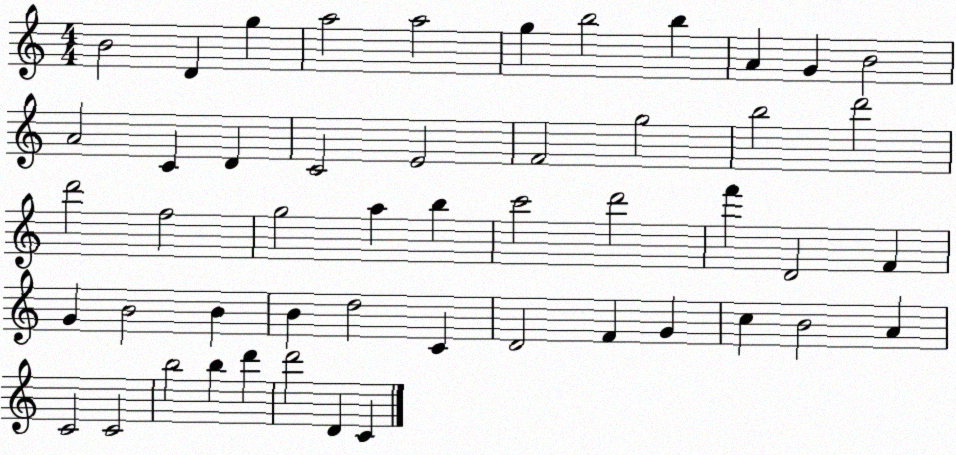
X:1
T:
M:4/4
L:1/8
K:C
B4 D2 g2 | a4 a4 | g2 b4 b2 | A2 G2 B4 |
A4 C2 D2 | C4 E4 | F4 g4 | b4 d'4 |
d'4 f4 | g4 a2 b2 | c'4 d'4 | f'2 D4 F2 |
G2 B4 B2 | B2 d4 C2 | D4 F2 G2 | c2 B4 A2 |
C4 C4 | b4 b2 d'2 | d'4 D2 C2 |]